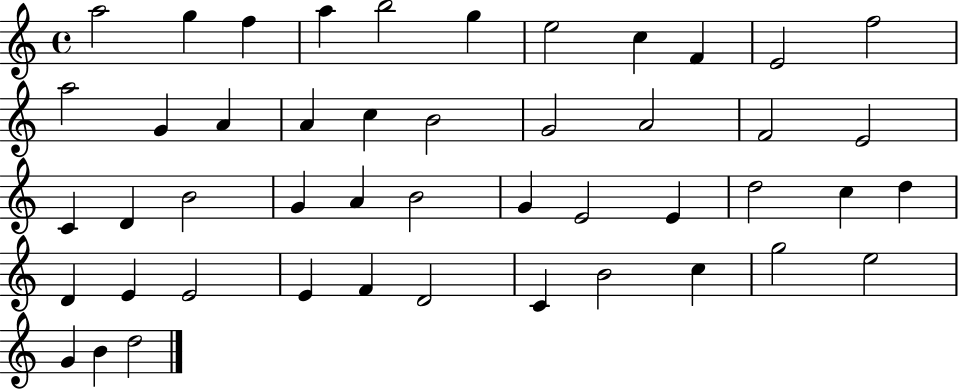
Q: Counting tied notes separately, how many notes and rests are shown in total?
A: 47